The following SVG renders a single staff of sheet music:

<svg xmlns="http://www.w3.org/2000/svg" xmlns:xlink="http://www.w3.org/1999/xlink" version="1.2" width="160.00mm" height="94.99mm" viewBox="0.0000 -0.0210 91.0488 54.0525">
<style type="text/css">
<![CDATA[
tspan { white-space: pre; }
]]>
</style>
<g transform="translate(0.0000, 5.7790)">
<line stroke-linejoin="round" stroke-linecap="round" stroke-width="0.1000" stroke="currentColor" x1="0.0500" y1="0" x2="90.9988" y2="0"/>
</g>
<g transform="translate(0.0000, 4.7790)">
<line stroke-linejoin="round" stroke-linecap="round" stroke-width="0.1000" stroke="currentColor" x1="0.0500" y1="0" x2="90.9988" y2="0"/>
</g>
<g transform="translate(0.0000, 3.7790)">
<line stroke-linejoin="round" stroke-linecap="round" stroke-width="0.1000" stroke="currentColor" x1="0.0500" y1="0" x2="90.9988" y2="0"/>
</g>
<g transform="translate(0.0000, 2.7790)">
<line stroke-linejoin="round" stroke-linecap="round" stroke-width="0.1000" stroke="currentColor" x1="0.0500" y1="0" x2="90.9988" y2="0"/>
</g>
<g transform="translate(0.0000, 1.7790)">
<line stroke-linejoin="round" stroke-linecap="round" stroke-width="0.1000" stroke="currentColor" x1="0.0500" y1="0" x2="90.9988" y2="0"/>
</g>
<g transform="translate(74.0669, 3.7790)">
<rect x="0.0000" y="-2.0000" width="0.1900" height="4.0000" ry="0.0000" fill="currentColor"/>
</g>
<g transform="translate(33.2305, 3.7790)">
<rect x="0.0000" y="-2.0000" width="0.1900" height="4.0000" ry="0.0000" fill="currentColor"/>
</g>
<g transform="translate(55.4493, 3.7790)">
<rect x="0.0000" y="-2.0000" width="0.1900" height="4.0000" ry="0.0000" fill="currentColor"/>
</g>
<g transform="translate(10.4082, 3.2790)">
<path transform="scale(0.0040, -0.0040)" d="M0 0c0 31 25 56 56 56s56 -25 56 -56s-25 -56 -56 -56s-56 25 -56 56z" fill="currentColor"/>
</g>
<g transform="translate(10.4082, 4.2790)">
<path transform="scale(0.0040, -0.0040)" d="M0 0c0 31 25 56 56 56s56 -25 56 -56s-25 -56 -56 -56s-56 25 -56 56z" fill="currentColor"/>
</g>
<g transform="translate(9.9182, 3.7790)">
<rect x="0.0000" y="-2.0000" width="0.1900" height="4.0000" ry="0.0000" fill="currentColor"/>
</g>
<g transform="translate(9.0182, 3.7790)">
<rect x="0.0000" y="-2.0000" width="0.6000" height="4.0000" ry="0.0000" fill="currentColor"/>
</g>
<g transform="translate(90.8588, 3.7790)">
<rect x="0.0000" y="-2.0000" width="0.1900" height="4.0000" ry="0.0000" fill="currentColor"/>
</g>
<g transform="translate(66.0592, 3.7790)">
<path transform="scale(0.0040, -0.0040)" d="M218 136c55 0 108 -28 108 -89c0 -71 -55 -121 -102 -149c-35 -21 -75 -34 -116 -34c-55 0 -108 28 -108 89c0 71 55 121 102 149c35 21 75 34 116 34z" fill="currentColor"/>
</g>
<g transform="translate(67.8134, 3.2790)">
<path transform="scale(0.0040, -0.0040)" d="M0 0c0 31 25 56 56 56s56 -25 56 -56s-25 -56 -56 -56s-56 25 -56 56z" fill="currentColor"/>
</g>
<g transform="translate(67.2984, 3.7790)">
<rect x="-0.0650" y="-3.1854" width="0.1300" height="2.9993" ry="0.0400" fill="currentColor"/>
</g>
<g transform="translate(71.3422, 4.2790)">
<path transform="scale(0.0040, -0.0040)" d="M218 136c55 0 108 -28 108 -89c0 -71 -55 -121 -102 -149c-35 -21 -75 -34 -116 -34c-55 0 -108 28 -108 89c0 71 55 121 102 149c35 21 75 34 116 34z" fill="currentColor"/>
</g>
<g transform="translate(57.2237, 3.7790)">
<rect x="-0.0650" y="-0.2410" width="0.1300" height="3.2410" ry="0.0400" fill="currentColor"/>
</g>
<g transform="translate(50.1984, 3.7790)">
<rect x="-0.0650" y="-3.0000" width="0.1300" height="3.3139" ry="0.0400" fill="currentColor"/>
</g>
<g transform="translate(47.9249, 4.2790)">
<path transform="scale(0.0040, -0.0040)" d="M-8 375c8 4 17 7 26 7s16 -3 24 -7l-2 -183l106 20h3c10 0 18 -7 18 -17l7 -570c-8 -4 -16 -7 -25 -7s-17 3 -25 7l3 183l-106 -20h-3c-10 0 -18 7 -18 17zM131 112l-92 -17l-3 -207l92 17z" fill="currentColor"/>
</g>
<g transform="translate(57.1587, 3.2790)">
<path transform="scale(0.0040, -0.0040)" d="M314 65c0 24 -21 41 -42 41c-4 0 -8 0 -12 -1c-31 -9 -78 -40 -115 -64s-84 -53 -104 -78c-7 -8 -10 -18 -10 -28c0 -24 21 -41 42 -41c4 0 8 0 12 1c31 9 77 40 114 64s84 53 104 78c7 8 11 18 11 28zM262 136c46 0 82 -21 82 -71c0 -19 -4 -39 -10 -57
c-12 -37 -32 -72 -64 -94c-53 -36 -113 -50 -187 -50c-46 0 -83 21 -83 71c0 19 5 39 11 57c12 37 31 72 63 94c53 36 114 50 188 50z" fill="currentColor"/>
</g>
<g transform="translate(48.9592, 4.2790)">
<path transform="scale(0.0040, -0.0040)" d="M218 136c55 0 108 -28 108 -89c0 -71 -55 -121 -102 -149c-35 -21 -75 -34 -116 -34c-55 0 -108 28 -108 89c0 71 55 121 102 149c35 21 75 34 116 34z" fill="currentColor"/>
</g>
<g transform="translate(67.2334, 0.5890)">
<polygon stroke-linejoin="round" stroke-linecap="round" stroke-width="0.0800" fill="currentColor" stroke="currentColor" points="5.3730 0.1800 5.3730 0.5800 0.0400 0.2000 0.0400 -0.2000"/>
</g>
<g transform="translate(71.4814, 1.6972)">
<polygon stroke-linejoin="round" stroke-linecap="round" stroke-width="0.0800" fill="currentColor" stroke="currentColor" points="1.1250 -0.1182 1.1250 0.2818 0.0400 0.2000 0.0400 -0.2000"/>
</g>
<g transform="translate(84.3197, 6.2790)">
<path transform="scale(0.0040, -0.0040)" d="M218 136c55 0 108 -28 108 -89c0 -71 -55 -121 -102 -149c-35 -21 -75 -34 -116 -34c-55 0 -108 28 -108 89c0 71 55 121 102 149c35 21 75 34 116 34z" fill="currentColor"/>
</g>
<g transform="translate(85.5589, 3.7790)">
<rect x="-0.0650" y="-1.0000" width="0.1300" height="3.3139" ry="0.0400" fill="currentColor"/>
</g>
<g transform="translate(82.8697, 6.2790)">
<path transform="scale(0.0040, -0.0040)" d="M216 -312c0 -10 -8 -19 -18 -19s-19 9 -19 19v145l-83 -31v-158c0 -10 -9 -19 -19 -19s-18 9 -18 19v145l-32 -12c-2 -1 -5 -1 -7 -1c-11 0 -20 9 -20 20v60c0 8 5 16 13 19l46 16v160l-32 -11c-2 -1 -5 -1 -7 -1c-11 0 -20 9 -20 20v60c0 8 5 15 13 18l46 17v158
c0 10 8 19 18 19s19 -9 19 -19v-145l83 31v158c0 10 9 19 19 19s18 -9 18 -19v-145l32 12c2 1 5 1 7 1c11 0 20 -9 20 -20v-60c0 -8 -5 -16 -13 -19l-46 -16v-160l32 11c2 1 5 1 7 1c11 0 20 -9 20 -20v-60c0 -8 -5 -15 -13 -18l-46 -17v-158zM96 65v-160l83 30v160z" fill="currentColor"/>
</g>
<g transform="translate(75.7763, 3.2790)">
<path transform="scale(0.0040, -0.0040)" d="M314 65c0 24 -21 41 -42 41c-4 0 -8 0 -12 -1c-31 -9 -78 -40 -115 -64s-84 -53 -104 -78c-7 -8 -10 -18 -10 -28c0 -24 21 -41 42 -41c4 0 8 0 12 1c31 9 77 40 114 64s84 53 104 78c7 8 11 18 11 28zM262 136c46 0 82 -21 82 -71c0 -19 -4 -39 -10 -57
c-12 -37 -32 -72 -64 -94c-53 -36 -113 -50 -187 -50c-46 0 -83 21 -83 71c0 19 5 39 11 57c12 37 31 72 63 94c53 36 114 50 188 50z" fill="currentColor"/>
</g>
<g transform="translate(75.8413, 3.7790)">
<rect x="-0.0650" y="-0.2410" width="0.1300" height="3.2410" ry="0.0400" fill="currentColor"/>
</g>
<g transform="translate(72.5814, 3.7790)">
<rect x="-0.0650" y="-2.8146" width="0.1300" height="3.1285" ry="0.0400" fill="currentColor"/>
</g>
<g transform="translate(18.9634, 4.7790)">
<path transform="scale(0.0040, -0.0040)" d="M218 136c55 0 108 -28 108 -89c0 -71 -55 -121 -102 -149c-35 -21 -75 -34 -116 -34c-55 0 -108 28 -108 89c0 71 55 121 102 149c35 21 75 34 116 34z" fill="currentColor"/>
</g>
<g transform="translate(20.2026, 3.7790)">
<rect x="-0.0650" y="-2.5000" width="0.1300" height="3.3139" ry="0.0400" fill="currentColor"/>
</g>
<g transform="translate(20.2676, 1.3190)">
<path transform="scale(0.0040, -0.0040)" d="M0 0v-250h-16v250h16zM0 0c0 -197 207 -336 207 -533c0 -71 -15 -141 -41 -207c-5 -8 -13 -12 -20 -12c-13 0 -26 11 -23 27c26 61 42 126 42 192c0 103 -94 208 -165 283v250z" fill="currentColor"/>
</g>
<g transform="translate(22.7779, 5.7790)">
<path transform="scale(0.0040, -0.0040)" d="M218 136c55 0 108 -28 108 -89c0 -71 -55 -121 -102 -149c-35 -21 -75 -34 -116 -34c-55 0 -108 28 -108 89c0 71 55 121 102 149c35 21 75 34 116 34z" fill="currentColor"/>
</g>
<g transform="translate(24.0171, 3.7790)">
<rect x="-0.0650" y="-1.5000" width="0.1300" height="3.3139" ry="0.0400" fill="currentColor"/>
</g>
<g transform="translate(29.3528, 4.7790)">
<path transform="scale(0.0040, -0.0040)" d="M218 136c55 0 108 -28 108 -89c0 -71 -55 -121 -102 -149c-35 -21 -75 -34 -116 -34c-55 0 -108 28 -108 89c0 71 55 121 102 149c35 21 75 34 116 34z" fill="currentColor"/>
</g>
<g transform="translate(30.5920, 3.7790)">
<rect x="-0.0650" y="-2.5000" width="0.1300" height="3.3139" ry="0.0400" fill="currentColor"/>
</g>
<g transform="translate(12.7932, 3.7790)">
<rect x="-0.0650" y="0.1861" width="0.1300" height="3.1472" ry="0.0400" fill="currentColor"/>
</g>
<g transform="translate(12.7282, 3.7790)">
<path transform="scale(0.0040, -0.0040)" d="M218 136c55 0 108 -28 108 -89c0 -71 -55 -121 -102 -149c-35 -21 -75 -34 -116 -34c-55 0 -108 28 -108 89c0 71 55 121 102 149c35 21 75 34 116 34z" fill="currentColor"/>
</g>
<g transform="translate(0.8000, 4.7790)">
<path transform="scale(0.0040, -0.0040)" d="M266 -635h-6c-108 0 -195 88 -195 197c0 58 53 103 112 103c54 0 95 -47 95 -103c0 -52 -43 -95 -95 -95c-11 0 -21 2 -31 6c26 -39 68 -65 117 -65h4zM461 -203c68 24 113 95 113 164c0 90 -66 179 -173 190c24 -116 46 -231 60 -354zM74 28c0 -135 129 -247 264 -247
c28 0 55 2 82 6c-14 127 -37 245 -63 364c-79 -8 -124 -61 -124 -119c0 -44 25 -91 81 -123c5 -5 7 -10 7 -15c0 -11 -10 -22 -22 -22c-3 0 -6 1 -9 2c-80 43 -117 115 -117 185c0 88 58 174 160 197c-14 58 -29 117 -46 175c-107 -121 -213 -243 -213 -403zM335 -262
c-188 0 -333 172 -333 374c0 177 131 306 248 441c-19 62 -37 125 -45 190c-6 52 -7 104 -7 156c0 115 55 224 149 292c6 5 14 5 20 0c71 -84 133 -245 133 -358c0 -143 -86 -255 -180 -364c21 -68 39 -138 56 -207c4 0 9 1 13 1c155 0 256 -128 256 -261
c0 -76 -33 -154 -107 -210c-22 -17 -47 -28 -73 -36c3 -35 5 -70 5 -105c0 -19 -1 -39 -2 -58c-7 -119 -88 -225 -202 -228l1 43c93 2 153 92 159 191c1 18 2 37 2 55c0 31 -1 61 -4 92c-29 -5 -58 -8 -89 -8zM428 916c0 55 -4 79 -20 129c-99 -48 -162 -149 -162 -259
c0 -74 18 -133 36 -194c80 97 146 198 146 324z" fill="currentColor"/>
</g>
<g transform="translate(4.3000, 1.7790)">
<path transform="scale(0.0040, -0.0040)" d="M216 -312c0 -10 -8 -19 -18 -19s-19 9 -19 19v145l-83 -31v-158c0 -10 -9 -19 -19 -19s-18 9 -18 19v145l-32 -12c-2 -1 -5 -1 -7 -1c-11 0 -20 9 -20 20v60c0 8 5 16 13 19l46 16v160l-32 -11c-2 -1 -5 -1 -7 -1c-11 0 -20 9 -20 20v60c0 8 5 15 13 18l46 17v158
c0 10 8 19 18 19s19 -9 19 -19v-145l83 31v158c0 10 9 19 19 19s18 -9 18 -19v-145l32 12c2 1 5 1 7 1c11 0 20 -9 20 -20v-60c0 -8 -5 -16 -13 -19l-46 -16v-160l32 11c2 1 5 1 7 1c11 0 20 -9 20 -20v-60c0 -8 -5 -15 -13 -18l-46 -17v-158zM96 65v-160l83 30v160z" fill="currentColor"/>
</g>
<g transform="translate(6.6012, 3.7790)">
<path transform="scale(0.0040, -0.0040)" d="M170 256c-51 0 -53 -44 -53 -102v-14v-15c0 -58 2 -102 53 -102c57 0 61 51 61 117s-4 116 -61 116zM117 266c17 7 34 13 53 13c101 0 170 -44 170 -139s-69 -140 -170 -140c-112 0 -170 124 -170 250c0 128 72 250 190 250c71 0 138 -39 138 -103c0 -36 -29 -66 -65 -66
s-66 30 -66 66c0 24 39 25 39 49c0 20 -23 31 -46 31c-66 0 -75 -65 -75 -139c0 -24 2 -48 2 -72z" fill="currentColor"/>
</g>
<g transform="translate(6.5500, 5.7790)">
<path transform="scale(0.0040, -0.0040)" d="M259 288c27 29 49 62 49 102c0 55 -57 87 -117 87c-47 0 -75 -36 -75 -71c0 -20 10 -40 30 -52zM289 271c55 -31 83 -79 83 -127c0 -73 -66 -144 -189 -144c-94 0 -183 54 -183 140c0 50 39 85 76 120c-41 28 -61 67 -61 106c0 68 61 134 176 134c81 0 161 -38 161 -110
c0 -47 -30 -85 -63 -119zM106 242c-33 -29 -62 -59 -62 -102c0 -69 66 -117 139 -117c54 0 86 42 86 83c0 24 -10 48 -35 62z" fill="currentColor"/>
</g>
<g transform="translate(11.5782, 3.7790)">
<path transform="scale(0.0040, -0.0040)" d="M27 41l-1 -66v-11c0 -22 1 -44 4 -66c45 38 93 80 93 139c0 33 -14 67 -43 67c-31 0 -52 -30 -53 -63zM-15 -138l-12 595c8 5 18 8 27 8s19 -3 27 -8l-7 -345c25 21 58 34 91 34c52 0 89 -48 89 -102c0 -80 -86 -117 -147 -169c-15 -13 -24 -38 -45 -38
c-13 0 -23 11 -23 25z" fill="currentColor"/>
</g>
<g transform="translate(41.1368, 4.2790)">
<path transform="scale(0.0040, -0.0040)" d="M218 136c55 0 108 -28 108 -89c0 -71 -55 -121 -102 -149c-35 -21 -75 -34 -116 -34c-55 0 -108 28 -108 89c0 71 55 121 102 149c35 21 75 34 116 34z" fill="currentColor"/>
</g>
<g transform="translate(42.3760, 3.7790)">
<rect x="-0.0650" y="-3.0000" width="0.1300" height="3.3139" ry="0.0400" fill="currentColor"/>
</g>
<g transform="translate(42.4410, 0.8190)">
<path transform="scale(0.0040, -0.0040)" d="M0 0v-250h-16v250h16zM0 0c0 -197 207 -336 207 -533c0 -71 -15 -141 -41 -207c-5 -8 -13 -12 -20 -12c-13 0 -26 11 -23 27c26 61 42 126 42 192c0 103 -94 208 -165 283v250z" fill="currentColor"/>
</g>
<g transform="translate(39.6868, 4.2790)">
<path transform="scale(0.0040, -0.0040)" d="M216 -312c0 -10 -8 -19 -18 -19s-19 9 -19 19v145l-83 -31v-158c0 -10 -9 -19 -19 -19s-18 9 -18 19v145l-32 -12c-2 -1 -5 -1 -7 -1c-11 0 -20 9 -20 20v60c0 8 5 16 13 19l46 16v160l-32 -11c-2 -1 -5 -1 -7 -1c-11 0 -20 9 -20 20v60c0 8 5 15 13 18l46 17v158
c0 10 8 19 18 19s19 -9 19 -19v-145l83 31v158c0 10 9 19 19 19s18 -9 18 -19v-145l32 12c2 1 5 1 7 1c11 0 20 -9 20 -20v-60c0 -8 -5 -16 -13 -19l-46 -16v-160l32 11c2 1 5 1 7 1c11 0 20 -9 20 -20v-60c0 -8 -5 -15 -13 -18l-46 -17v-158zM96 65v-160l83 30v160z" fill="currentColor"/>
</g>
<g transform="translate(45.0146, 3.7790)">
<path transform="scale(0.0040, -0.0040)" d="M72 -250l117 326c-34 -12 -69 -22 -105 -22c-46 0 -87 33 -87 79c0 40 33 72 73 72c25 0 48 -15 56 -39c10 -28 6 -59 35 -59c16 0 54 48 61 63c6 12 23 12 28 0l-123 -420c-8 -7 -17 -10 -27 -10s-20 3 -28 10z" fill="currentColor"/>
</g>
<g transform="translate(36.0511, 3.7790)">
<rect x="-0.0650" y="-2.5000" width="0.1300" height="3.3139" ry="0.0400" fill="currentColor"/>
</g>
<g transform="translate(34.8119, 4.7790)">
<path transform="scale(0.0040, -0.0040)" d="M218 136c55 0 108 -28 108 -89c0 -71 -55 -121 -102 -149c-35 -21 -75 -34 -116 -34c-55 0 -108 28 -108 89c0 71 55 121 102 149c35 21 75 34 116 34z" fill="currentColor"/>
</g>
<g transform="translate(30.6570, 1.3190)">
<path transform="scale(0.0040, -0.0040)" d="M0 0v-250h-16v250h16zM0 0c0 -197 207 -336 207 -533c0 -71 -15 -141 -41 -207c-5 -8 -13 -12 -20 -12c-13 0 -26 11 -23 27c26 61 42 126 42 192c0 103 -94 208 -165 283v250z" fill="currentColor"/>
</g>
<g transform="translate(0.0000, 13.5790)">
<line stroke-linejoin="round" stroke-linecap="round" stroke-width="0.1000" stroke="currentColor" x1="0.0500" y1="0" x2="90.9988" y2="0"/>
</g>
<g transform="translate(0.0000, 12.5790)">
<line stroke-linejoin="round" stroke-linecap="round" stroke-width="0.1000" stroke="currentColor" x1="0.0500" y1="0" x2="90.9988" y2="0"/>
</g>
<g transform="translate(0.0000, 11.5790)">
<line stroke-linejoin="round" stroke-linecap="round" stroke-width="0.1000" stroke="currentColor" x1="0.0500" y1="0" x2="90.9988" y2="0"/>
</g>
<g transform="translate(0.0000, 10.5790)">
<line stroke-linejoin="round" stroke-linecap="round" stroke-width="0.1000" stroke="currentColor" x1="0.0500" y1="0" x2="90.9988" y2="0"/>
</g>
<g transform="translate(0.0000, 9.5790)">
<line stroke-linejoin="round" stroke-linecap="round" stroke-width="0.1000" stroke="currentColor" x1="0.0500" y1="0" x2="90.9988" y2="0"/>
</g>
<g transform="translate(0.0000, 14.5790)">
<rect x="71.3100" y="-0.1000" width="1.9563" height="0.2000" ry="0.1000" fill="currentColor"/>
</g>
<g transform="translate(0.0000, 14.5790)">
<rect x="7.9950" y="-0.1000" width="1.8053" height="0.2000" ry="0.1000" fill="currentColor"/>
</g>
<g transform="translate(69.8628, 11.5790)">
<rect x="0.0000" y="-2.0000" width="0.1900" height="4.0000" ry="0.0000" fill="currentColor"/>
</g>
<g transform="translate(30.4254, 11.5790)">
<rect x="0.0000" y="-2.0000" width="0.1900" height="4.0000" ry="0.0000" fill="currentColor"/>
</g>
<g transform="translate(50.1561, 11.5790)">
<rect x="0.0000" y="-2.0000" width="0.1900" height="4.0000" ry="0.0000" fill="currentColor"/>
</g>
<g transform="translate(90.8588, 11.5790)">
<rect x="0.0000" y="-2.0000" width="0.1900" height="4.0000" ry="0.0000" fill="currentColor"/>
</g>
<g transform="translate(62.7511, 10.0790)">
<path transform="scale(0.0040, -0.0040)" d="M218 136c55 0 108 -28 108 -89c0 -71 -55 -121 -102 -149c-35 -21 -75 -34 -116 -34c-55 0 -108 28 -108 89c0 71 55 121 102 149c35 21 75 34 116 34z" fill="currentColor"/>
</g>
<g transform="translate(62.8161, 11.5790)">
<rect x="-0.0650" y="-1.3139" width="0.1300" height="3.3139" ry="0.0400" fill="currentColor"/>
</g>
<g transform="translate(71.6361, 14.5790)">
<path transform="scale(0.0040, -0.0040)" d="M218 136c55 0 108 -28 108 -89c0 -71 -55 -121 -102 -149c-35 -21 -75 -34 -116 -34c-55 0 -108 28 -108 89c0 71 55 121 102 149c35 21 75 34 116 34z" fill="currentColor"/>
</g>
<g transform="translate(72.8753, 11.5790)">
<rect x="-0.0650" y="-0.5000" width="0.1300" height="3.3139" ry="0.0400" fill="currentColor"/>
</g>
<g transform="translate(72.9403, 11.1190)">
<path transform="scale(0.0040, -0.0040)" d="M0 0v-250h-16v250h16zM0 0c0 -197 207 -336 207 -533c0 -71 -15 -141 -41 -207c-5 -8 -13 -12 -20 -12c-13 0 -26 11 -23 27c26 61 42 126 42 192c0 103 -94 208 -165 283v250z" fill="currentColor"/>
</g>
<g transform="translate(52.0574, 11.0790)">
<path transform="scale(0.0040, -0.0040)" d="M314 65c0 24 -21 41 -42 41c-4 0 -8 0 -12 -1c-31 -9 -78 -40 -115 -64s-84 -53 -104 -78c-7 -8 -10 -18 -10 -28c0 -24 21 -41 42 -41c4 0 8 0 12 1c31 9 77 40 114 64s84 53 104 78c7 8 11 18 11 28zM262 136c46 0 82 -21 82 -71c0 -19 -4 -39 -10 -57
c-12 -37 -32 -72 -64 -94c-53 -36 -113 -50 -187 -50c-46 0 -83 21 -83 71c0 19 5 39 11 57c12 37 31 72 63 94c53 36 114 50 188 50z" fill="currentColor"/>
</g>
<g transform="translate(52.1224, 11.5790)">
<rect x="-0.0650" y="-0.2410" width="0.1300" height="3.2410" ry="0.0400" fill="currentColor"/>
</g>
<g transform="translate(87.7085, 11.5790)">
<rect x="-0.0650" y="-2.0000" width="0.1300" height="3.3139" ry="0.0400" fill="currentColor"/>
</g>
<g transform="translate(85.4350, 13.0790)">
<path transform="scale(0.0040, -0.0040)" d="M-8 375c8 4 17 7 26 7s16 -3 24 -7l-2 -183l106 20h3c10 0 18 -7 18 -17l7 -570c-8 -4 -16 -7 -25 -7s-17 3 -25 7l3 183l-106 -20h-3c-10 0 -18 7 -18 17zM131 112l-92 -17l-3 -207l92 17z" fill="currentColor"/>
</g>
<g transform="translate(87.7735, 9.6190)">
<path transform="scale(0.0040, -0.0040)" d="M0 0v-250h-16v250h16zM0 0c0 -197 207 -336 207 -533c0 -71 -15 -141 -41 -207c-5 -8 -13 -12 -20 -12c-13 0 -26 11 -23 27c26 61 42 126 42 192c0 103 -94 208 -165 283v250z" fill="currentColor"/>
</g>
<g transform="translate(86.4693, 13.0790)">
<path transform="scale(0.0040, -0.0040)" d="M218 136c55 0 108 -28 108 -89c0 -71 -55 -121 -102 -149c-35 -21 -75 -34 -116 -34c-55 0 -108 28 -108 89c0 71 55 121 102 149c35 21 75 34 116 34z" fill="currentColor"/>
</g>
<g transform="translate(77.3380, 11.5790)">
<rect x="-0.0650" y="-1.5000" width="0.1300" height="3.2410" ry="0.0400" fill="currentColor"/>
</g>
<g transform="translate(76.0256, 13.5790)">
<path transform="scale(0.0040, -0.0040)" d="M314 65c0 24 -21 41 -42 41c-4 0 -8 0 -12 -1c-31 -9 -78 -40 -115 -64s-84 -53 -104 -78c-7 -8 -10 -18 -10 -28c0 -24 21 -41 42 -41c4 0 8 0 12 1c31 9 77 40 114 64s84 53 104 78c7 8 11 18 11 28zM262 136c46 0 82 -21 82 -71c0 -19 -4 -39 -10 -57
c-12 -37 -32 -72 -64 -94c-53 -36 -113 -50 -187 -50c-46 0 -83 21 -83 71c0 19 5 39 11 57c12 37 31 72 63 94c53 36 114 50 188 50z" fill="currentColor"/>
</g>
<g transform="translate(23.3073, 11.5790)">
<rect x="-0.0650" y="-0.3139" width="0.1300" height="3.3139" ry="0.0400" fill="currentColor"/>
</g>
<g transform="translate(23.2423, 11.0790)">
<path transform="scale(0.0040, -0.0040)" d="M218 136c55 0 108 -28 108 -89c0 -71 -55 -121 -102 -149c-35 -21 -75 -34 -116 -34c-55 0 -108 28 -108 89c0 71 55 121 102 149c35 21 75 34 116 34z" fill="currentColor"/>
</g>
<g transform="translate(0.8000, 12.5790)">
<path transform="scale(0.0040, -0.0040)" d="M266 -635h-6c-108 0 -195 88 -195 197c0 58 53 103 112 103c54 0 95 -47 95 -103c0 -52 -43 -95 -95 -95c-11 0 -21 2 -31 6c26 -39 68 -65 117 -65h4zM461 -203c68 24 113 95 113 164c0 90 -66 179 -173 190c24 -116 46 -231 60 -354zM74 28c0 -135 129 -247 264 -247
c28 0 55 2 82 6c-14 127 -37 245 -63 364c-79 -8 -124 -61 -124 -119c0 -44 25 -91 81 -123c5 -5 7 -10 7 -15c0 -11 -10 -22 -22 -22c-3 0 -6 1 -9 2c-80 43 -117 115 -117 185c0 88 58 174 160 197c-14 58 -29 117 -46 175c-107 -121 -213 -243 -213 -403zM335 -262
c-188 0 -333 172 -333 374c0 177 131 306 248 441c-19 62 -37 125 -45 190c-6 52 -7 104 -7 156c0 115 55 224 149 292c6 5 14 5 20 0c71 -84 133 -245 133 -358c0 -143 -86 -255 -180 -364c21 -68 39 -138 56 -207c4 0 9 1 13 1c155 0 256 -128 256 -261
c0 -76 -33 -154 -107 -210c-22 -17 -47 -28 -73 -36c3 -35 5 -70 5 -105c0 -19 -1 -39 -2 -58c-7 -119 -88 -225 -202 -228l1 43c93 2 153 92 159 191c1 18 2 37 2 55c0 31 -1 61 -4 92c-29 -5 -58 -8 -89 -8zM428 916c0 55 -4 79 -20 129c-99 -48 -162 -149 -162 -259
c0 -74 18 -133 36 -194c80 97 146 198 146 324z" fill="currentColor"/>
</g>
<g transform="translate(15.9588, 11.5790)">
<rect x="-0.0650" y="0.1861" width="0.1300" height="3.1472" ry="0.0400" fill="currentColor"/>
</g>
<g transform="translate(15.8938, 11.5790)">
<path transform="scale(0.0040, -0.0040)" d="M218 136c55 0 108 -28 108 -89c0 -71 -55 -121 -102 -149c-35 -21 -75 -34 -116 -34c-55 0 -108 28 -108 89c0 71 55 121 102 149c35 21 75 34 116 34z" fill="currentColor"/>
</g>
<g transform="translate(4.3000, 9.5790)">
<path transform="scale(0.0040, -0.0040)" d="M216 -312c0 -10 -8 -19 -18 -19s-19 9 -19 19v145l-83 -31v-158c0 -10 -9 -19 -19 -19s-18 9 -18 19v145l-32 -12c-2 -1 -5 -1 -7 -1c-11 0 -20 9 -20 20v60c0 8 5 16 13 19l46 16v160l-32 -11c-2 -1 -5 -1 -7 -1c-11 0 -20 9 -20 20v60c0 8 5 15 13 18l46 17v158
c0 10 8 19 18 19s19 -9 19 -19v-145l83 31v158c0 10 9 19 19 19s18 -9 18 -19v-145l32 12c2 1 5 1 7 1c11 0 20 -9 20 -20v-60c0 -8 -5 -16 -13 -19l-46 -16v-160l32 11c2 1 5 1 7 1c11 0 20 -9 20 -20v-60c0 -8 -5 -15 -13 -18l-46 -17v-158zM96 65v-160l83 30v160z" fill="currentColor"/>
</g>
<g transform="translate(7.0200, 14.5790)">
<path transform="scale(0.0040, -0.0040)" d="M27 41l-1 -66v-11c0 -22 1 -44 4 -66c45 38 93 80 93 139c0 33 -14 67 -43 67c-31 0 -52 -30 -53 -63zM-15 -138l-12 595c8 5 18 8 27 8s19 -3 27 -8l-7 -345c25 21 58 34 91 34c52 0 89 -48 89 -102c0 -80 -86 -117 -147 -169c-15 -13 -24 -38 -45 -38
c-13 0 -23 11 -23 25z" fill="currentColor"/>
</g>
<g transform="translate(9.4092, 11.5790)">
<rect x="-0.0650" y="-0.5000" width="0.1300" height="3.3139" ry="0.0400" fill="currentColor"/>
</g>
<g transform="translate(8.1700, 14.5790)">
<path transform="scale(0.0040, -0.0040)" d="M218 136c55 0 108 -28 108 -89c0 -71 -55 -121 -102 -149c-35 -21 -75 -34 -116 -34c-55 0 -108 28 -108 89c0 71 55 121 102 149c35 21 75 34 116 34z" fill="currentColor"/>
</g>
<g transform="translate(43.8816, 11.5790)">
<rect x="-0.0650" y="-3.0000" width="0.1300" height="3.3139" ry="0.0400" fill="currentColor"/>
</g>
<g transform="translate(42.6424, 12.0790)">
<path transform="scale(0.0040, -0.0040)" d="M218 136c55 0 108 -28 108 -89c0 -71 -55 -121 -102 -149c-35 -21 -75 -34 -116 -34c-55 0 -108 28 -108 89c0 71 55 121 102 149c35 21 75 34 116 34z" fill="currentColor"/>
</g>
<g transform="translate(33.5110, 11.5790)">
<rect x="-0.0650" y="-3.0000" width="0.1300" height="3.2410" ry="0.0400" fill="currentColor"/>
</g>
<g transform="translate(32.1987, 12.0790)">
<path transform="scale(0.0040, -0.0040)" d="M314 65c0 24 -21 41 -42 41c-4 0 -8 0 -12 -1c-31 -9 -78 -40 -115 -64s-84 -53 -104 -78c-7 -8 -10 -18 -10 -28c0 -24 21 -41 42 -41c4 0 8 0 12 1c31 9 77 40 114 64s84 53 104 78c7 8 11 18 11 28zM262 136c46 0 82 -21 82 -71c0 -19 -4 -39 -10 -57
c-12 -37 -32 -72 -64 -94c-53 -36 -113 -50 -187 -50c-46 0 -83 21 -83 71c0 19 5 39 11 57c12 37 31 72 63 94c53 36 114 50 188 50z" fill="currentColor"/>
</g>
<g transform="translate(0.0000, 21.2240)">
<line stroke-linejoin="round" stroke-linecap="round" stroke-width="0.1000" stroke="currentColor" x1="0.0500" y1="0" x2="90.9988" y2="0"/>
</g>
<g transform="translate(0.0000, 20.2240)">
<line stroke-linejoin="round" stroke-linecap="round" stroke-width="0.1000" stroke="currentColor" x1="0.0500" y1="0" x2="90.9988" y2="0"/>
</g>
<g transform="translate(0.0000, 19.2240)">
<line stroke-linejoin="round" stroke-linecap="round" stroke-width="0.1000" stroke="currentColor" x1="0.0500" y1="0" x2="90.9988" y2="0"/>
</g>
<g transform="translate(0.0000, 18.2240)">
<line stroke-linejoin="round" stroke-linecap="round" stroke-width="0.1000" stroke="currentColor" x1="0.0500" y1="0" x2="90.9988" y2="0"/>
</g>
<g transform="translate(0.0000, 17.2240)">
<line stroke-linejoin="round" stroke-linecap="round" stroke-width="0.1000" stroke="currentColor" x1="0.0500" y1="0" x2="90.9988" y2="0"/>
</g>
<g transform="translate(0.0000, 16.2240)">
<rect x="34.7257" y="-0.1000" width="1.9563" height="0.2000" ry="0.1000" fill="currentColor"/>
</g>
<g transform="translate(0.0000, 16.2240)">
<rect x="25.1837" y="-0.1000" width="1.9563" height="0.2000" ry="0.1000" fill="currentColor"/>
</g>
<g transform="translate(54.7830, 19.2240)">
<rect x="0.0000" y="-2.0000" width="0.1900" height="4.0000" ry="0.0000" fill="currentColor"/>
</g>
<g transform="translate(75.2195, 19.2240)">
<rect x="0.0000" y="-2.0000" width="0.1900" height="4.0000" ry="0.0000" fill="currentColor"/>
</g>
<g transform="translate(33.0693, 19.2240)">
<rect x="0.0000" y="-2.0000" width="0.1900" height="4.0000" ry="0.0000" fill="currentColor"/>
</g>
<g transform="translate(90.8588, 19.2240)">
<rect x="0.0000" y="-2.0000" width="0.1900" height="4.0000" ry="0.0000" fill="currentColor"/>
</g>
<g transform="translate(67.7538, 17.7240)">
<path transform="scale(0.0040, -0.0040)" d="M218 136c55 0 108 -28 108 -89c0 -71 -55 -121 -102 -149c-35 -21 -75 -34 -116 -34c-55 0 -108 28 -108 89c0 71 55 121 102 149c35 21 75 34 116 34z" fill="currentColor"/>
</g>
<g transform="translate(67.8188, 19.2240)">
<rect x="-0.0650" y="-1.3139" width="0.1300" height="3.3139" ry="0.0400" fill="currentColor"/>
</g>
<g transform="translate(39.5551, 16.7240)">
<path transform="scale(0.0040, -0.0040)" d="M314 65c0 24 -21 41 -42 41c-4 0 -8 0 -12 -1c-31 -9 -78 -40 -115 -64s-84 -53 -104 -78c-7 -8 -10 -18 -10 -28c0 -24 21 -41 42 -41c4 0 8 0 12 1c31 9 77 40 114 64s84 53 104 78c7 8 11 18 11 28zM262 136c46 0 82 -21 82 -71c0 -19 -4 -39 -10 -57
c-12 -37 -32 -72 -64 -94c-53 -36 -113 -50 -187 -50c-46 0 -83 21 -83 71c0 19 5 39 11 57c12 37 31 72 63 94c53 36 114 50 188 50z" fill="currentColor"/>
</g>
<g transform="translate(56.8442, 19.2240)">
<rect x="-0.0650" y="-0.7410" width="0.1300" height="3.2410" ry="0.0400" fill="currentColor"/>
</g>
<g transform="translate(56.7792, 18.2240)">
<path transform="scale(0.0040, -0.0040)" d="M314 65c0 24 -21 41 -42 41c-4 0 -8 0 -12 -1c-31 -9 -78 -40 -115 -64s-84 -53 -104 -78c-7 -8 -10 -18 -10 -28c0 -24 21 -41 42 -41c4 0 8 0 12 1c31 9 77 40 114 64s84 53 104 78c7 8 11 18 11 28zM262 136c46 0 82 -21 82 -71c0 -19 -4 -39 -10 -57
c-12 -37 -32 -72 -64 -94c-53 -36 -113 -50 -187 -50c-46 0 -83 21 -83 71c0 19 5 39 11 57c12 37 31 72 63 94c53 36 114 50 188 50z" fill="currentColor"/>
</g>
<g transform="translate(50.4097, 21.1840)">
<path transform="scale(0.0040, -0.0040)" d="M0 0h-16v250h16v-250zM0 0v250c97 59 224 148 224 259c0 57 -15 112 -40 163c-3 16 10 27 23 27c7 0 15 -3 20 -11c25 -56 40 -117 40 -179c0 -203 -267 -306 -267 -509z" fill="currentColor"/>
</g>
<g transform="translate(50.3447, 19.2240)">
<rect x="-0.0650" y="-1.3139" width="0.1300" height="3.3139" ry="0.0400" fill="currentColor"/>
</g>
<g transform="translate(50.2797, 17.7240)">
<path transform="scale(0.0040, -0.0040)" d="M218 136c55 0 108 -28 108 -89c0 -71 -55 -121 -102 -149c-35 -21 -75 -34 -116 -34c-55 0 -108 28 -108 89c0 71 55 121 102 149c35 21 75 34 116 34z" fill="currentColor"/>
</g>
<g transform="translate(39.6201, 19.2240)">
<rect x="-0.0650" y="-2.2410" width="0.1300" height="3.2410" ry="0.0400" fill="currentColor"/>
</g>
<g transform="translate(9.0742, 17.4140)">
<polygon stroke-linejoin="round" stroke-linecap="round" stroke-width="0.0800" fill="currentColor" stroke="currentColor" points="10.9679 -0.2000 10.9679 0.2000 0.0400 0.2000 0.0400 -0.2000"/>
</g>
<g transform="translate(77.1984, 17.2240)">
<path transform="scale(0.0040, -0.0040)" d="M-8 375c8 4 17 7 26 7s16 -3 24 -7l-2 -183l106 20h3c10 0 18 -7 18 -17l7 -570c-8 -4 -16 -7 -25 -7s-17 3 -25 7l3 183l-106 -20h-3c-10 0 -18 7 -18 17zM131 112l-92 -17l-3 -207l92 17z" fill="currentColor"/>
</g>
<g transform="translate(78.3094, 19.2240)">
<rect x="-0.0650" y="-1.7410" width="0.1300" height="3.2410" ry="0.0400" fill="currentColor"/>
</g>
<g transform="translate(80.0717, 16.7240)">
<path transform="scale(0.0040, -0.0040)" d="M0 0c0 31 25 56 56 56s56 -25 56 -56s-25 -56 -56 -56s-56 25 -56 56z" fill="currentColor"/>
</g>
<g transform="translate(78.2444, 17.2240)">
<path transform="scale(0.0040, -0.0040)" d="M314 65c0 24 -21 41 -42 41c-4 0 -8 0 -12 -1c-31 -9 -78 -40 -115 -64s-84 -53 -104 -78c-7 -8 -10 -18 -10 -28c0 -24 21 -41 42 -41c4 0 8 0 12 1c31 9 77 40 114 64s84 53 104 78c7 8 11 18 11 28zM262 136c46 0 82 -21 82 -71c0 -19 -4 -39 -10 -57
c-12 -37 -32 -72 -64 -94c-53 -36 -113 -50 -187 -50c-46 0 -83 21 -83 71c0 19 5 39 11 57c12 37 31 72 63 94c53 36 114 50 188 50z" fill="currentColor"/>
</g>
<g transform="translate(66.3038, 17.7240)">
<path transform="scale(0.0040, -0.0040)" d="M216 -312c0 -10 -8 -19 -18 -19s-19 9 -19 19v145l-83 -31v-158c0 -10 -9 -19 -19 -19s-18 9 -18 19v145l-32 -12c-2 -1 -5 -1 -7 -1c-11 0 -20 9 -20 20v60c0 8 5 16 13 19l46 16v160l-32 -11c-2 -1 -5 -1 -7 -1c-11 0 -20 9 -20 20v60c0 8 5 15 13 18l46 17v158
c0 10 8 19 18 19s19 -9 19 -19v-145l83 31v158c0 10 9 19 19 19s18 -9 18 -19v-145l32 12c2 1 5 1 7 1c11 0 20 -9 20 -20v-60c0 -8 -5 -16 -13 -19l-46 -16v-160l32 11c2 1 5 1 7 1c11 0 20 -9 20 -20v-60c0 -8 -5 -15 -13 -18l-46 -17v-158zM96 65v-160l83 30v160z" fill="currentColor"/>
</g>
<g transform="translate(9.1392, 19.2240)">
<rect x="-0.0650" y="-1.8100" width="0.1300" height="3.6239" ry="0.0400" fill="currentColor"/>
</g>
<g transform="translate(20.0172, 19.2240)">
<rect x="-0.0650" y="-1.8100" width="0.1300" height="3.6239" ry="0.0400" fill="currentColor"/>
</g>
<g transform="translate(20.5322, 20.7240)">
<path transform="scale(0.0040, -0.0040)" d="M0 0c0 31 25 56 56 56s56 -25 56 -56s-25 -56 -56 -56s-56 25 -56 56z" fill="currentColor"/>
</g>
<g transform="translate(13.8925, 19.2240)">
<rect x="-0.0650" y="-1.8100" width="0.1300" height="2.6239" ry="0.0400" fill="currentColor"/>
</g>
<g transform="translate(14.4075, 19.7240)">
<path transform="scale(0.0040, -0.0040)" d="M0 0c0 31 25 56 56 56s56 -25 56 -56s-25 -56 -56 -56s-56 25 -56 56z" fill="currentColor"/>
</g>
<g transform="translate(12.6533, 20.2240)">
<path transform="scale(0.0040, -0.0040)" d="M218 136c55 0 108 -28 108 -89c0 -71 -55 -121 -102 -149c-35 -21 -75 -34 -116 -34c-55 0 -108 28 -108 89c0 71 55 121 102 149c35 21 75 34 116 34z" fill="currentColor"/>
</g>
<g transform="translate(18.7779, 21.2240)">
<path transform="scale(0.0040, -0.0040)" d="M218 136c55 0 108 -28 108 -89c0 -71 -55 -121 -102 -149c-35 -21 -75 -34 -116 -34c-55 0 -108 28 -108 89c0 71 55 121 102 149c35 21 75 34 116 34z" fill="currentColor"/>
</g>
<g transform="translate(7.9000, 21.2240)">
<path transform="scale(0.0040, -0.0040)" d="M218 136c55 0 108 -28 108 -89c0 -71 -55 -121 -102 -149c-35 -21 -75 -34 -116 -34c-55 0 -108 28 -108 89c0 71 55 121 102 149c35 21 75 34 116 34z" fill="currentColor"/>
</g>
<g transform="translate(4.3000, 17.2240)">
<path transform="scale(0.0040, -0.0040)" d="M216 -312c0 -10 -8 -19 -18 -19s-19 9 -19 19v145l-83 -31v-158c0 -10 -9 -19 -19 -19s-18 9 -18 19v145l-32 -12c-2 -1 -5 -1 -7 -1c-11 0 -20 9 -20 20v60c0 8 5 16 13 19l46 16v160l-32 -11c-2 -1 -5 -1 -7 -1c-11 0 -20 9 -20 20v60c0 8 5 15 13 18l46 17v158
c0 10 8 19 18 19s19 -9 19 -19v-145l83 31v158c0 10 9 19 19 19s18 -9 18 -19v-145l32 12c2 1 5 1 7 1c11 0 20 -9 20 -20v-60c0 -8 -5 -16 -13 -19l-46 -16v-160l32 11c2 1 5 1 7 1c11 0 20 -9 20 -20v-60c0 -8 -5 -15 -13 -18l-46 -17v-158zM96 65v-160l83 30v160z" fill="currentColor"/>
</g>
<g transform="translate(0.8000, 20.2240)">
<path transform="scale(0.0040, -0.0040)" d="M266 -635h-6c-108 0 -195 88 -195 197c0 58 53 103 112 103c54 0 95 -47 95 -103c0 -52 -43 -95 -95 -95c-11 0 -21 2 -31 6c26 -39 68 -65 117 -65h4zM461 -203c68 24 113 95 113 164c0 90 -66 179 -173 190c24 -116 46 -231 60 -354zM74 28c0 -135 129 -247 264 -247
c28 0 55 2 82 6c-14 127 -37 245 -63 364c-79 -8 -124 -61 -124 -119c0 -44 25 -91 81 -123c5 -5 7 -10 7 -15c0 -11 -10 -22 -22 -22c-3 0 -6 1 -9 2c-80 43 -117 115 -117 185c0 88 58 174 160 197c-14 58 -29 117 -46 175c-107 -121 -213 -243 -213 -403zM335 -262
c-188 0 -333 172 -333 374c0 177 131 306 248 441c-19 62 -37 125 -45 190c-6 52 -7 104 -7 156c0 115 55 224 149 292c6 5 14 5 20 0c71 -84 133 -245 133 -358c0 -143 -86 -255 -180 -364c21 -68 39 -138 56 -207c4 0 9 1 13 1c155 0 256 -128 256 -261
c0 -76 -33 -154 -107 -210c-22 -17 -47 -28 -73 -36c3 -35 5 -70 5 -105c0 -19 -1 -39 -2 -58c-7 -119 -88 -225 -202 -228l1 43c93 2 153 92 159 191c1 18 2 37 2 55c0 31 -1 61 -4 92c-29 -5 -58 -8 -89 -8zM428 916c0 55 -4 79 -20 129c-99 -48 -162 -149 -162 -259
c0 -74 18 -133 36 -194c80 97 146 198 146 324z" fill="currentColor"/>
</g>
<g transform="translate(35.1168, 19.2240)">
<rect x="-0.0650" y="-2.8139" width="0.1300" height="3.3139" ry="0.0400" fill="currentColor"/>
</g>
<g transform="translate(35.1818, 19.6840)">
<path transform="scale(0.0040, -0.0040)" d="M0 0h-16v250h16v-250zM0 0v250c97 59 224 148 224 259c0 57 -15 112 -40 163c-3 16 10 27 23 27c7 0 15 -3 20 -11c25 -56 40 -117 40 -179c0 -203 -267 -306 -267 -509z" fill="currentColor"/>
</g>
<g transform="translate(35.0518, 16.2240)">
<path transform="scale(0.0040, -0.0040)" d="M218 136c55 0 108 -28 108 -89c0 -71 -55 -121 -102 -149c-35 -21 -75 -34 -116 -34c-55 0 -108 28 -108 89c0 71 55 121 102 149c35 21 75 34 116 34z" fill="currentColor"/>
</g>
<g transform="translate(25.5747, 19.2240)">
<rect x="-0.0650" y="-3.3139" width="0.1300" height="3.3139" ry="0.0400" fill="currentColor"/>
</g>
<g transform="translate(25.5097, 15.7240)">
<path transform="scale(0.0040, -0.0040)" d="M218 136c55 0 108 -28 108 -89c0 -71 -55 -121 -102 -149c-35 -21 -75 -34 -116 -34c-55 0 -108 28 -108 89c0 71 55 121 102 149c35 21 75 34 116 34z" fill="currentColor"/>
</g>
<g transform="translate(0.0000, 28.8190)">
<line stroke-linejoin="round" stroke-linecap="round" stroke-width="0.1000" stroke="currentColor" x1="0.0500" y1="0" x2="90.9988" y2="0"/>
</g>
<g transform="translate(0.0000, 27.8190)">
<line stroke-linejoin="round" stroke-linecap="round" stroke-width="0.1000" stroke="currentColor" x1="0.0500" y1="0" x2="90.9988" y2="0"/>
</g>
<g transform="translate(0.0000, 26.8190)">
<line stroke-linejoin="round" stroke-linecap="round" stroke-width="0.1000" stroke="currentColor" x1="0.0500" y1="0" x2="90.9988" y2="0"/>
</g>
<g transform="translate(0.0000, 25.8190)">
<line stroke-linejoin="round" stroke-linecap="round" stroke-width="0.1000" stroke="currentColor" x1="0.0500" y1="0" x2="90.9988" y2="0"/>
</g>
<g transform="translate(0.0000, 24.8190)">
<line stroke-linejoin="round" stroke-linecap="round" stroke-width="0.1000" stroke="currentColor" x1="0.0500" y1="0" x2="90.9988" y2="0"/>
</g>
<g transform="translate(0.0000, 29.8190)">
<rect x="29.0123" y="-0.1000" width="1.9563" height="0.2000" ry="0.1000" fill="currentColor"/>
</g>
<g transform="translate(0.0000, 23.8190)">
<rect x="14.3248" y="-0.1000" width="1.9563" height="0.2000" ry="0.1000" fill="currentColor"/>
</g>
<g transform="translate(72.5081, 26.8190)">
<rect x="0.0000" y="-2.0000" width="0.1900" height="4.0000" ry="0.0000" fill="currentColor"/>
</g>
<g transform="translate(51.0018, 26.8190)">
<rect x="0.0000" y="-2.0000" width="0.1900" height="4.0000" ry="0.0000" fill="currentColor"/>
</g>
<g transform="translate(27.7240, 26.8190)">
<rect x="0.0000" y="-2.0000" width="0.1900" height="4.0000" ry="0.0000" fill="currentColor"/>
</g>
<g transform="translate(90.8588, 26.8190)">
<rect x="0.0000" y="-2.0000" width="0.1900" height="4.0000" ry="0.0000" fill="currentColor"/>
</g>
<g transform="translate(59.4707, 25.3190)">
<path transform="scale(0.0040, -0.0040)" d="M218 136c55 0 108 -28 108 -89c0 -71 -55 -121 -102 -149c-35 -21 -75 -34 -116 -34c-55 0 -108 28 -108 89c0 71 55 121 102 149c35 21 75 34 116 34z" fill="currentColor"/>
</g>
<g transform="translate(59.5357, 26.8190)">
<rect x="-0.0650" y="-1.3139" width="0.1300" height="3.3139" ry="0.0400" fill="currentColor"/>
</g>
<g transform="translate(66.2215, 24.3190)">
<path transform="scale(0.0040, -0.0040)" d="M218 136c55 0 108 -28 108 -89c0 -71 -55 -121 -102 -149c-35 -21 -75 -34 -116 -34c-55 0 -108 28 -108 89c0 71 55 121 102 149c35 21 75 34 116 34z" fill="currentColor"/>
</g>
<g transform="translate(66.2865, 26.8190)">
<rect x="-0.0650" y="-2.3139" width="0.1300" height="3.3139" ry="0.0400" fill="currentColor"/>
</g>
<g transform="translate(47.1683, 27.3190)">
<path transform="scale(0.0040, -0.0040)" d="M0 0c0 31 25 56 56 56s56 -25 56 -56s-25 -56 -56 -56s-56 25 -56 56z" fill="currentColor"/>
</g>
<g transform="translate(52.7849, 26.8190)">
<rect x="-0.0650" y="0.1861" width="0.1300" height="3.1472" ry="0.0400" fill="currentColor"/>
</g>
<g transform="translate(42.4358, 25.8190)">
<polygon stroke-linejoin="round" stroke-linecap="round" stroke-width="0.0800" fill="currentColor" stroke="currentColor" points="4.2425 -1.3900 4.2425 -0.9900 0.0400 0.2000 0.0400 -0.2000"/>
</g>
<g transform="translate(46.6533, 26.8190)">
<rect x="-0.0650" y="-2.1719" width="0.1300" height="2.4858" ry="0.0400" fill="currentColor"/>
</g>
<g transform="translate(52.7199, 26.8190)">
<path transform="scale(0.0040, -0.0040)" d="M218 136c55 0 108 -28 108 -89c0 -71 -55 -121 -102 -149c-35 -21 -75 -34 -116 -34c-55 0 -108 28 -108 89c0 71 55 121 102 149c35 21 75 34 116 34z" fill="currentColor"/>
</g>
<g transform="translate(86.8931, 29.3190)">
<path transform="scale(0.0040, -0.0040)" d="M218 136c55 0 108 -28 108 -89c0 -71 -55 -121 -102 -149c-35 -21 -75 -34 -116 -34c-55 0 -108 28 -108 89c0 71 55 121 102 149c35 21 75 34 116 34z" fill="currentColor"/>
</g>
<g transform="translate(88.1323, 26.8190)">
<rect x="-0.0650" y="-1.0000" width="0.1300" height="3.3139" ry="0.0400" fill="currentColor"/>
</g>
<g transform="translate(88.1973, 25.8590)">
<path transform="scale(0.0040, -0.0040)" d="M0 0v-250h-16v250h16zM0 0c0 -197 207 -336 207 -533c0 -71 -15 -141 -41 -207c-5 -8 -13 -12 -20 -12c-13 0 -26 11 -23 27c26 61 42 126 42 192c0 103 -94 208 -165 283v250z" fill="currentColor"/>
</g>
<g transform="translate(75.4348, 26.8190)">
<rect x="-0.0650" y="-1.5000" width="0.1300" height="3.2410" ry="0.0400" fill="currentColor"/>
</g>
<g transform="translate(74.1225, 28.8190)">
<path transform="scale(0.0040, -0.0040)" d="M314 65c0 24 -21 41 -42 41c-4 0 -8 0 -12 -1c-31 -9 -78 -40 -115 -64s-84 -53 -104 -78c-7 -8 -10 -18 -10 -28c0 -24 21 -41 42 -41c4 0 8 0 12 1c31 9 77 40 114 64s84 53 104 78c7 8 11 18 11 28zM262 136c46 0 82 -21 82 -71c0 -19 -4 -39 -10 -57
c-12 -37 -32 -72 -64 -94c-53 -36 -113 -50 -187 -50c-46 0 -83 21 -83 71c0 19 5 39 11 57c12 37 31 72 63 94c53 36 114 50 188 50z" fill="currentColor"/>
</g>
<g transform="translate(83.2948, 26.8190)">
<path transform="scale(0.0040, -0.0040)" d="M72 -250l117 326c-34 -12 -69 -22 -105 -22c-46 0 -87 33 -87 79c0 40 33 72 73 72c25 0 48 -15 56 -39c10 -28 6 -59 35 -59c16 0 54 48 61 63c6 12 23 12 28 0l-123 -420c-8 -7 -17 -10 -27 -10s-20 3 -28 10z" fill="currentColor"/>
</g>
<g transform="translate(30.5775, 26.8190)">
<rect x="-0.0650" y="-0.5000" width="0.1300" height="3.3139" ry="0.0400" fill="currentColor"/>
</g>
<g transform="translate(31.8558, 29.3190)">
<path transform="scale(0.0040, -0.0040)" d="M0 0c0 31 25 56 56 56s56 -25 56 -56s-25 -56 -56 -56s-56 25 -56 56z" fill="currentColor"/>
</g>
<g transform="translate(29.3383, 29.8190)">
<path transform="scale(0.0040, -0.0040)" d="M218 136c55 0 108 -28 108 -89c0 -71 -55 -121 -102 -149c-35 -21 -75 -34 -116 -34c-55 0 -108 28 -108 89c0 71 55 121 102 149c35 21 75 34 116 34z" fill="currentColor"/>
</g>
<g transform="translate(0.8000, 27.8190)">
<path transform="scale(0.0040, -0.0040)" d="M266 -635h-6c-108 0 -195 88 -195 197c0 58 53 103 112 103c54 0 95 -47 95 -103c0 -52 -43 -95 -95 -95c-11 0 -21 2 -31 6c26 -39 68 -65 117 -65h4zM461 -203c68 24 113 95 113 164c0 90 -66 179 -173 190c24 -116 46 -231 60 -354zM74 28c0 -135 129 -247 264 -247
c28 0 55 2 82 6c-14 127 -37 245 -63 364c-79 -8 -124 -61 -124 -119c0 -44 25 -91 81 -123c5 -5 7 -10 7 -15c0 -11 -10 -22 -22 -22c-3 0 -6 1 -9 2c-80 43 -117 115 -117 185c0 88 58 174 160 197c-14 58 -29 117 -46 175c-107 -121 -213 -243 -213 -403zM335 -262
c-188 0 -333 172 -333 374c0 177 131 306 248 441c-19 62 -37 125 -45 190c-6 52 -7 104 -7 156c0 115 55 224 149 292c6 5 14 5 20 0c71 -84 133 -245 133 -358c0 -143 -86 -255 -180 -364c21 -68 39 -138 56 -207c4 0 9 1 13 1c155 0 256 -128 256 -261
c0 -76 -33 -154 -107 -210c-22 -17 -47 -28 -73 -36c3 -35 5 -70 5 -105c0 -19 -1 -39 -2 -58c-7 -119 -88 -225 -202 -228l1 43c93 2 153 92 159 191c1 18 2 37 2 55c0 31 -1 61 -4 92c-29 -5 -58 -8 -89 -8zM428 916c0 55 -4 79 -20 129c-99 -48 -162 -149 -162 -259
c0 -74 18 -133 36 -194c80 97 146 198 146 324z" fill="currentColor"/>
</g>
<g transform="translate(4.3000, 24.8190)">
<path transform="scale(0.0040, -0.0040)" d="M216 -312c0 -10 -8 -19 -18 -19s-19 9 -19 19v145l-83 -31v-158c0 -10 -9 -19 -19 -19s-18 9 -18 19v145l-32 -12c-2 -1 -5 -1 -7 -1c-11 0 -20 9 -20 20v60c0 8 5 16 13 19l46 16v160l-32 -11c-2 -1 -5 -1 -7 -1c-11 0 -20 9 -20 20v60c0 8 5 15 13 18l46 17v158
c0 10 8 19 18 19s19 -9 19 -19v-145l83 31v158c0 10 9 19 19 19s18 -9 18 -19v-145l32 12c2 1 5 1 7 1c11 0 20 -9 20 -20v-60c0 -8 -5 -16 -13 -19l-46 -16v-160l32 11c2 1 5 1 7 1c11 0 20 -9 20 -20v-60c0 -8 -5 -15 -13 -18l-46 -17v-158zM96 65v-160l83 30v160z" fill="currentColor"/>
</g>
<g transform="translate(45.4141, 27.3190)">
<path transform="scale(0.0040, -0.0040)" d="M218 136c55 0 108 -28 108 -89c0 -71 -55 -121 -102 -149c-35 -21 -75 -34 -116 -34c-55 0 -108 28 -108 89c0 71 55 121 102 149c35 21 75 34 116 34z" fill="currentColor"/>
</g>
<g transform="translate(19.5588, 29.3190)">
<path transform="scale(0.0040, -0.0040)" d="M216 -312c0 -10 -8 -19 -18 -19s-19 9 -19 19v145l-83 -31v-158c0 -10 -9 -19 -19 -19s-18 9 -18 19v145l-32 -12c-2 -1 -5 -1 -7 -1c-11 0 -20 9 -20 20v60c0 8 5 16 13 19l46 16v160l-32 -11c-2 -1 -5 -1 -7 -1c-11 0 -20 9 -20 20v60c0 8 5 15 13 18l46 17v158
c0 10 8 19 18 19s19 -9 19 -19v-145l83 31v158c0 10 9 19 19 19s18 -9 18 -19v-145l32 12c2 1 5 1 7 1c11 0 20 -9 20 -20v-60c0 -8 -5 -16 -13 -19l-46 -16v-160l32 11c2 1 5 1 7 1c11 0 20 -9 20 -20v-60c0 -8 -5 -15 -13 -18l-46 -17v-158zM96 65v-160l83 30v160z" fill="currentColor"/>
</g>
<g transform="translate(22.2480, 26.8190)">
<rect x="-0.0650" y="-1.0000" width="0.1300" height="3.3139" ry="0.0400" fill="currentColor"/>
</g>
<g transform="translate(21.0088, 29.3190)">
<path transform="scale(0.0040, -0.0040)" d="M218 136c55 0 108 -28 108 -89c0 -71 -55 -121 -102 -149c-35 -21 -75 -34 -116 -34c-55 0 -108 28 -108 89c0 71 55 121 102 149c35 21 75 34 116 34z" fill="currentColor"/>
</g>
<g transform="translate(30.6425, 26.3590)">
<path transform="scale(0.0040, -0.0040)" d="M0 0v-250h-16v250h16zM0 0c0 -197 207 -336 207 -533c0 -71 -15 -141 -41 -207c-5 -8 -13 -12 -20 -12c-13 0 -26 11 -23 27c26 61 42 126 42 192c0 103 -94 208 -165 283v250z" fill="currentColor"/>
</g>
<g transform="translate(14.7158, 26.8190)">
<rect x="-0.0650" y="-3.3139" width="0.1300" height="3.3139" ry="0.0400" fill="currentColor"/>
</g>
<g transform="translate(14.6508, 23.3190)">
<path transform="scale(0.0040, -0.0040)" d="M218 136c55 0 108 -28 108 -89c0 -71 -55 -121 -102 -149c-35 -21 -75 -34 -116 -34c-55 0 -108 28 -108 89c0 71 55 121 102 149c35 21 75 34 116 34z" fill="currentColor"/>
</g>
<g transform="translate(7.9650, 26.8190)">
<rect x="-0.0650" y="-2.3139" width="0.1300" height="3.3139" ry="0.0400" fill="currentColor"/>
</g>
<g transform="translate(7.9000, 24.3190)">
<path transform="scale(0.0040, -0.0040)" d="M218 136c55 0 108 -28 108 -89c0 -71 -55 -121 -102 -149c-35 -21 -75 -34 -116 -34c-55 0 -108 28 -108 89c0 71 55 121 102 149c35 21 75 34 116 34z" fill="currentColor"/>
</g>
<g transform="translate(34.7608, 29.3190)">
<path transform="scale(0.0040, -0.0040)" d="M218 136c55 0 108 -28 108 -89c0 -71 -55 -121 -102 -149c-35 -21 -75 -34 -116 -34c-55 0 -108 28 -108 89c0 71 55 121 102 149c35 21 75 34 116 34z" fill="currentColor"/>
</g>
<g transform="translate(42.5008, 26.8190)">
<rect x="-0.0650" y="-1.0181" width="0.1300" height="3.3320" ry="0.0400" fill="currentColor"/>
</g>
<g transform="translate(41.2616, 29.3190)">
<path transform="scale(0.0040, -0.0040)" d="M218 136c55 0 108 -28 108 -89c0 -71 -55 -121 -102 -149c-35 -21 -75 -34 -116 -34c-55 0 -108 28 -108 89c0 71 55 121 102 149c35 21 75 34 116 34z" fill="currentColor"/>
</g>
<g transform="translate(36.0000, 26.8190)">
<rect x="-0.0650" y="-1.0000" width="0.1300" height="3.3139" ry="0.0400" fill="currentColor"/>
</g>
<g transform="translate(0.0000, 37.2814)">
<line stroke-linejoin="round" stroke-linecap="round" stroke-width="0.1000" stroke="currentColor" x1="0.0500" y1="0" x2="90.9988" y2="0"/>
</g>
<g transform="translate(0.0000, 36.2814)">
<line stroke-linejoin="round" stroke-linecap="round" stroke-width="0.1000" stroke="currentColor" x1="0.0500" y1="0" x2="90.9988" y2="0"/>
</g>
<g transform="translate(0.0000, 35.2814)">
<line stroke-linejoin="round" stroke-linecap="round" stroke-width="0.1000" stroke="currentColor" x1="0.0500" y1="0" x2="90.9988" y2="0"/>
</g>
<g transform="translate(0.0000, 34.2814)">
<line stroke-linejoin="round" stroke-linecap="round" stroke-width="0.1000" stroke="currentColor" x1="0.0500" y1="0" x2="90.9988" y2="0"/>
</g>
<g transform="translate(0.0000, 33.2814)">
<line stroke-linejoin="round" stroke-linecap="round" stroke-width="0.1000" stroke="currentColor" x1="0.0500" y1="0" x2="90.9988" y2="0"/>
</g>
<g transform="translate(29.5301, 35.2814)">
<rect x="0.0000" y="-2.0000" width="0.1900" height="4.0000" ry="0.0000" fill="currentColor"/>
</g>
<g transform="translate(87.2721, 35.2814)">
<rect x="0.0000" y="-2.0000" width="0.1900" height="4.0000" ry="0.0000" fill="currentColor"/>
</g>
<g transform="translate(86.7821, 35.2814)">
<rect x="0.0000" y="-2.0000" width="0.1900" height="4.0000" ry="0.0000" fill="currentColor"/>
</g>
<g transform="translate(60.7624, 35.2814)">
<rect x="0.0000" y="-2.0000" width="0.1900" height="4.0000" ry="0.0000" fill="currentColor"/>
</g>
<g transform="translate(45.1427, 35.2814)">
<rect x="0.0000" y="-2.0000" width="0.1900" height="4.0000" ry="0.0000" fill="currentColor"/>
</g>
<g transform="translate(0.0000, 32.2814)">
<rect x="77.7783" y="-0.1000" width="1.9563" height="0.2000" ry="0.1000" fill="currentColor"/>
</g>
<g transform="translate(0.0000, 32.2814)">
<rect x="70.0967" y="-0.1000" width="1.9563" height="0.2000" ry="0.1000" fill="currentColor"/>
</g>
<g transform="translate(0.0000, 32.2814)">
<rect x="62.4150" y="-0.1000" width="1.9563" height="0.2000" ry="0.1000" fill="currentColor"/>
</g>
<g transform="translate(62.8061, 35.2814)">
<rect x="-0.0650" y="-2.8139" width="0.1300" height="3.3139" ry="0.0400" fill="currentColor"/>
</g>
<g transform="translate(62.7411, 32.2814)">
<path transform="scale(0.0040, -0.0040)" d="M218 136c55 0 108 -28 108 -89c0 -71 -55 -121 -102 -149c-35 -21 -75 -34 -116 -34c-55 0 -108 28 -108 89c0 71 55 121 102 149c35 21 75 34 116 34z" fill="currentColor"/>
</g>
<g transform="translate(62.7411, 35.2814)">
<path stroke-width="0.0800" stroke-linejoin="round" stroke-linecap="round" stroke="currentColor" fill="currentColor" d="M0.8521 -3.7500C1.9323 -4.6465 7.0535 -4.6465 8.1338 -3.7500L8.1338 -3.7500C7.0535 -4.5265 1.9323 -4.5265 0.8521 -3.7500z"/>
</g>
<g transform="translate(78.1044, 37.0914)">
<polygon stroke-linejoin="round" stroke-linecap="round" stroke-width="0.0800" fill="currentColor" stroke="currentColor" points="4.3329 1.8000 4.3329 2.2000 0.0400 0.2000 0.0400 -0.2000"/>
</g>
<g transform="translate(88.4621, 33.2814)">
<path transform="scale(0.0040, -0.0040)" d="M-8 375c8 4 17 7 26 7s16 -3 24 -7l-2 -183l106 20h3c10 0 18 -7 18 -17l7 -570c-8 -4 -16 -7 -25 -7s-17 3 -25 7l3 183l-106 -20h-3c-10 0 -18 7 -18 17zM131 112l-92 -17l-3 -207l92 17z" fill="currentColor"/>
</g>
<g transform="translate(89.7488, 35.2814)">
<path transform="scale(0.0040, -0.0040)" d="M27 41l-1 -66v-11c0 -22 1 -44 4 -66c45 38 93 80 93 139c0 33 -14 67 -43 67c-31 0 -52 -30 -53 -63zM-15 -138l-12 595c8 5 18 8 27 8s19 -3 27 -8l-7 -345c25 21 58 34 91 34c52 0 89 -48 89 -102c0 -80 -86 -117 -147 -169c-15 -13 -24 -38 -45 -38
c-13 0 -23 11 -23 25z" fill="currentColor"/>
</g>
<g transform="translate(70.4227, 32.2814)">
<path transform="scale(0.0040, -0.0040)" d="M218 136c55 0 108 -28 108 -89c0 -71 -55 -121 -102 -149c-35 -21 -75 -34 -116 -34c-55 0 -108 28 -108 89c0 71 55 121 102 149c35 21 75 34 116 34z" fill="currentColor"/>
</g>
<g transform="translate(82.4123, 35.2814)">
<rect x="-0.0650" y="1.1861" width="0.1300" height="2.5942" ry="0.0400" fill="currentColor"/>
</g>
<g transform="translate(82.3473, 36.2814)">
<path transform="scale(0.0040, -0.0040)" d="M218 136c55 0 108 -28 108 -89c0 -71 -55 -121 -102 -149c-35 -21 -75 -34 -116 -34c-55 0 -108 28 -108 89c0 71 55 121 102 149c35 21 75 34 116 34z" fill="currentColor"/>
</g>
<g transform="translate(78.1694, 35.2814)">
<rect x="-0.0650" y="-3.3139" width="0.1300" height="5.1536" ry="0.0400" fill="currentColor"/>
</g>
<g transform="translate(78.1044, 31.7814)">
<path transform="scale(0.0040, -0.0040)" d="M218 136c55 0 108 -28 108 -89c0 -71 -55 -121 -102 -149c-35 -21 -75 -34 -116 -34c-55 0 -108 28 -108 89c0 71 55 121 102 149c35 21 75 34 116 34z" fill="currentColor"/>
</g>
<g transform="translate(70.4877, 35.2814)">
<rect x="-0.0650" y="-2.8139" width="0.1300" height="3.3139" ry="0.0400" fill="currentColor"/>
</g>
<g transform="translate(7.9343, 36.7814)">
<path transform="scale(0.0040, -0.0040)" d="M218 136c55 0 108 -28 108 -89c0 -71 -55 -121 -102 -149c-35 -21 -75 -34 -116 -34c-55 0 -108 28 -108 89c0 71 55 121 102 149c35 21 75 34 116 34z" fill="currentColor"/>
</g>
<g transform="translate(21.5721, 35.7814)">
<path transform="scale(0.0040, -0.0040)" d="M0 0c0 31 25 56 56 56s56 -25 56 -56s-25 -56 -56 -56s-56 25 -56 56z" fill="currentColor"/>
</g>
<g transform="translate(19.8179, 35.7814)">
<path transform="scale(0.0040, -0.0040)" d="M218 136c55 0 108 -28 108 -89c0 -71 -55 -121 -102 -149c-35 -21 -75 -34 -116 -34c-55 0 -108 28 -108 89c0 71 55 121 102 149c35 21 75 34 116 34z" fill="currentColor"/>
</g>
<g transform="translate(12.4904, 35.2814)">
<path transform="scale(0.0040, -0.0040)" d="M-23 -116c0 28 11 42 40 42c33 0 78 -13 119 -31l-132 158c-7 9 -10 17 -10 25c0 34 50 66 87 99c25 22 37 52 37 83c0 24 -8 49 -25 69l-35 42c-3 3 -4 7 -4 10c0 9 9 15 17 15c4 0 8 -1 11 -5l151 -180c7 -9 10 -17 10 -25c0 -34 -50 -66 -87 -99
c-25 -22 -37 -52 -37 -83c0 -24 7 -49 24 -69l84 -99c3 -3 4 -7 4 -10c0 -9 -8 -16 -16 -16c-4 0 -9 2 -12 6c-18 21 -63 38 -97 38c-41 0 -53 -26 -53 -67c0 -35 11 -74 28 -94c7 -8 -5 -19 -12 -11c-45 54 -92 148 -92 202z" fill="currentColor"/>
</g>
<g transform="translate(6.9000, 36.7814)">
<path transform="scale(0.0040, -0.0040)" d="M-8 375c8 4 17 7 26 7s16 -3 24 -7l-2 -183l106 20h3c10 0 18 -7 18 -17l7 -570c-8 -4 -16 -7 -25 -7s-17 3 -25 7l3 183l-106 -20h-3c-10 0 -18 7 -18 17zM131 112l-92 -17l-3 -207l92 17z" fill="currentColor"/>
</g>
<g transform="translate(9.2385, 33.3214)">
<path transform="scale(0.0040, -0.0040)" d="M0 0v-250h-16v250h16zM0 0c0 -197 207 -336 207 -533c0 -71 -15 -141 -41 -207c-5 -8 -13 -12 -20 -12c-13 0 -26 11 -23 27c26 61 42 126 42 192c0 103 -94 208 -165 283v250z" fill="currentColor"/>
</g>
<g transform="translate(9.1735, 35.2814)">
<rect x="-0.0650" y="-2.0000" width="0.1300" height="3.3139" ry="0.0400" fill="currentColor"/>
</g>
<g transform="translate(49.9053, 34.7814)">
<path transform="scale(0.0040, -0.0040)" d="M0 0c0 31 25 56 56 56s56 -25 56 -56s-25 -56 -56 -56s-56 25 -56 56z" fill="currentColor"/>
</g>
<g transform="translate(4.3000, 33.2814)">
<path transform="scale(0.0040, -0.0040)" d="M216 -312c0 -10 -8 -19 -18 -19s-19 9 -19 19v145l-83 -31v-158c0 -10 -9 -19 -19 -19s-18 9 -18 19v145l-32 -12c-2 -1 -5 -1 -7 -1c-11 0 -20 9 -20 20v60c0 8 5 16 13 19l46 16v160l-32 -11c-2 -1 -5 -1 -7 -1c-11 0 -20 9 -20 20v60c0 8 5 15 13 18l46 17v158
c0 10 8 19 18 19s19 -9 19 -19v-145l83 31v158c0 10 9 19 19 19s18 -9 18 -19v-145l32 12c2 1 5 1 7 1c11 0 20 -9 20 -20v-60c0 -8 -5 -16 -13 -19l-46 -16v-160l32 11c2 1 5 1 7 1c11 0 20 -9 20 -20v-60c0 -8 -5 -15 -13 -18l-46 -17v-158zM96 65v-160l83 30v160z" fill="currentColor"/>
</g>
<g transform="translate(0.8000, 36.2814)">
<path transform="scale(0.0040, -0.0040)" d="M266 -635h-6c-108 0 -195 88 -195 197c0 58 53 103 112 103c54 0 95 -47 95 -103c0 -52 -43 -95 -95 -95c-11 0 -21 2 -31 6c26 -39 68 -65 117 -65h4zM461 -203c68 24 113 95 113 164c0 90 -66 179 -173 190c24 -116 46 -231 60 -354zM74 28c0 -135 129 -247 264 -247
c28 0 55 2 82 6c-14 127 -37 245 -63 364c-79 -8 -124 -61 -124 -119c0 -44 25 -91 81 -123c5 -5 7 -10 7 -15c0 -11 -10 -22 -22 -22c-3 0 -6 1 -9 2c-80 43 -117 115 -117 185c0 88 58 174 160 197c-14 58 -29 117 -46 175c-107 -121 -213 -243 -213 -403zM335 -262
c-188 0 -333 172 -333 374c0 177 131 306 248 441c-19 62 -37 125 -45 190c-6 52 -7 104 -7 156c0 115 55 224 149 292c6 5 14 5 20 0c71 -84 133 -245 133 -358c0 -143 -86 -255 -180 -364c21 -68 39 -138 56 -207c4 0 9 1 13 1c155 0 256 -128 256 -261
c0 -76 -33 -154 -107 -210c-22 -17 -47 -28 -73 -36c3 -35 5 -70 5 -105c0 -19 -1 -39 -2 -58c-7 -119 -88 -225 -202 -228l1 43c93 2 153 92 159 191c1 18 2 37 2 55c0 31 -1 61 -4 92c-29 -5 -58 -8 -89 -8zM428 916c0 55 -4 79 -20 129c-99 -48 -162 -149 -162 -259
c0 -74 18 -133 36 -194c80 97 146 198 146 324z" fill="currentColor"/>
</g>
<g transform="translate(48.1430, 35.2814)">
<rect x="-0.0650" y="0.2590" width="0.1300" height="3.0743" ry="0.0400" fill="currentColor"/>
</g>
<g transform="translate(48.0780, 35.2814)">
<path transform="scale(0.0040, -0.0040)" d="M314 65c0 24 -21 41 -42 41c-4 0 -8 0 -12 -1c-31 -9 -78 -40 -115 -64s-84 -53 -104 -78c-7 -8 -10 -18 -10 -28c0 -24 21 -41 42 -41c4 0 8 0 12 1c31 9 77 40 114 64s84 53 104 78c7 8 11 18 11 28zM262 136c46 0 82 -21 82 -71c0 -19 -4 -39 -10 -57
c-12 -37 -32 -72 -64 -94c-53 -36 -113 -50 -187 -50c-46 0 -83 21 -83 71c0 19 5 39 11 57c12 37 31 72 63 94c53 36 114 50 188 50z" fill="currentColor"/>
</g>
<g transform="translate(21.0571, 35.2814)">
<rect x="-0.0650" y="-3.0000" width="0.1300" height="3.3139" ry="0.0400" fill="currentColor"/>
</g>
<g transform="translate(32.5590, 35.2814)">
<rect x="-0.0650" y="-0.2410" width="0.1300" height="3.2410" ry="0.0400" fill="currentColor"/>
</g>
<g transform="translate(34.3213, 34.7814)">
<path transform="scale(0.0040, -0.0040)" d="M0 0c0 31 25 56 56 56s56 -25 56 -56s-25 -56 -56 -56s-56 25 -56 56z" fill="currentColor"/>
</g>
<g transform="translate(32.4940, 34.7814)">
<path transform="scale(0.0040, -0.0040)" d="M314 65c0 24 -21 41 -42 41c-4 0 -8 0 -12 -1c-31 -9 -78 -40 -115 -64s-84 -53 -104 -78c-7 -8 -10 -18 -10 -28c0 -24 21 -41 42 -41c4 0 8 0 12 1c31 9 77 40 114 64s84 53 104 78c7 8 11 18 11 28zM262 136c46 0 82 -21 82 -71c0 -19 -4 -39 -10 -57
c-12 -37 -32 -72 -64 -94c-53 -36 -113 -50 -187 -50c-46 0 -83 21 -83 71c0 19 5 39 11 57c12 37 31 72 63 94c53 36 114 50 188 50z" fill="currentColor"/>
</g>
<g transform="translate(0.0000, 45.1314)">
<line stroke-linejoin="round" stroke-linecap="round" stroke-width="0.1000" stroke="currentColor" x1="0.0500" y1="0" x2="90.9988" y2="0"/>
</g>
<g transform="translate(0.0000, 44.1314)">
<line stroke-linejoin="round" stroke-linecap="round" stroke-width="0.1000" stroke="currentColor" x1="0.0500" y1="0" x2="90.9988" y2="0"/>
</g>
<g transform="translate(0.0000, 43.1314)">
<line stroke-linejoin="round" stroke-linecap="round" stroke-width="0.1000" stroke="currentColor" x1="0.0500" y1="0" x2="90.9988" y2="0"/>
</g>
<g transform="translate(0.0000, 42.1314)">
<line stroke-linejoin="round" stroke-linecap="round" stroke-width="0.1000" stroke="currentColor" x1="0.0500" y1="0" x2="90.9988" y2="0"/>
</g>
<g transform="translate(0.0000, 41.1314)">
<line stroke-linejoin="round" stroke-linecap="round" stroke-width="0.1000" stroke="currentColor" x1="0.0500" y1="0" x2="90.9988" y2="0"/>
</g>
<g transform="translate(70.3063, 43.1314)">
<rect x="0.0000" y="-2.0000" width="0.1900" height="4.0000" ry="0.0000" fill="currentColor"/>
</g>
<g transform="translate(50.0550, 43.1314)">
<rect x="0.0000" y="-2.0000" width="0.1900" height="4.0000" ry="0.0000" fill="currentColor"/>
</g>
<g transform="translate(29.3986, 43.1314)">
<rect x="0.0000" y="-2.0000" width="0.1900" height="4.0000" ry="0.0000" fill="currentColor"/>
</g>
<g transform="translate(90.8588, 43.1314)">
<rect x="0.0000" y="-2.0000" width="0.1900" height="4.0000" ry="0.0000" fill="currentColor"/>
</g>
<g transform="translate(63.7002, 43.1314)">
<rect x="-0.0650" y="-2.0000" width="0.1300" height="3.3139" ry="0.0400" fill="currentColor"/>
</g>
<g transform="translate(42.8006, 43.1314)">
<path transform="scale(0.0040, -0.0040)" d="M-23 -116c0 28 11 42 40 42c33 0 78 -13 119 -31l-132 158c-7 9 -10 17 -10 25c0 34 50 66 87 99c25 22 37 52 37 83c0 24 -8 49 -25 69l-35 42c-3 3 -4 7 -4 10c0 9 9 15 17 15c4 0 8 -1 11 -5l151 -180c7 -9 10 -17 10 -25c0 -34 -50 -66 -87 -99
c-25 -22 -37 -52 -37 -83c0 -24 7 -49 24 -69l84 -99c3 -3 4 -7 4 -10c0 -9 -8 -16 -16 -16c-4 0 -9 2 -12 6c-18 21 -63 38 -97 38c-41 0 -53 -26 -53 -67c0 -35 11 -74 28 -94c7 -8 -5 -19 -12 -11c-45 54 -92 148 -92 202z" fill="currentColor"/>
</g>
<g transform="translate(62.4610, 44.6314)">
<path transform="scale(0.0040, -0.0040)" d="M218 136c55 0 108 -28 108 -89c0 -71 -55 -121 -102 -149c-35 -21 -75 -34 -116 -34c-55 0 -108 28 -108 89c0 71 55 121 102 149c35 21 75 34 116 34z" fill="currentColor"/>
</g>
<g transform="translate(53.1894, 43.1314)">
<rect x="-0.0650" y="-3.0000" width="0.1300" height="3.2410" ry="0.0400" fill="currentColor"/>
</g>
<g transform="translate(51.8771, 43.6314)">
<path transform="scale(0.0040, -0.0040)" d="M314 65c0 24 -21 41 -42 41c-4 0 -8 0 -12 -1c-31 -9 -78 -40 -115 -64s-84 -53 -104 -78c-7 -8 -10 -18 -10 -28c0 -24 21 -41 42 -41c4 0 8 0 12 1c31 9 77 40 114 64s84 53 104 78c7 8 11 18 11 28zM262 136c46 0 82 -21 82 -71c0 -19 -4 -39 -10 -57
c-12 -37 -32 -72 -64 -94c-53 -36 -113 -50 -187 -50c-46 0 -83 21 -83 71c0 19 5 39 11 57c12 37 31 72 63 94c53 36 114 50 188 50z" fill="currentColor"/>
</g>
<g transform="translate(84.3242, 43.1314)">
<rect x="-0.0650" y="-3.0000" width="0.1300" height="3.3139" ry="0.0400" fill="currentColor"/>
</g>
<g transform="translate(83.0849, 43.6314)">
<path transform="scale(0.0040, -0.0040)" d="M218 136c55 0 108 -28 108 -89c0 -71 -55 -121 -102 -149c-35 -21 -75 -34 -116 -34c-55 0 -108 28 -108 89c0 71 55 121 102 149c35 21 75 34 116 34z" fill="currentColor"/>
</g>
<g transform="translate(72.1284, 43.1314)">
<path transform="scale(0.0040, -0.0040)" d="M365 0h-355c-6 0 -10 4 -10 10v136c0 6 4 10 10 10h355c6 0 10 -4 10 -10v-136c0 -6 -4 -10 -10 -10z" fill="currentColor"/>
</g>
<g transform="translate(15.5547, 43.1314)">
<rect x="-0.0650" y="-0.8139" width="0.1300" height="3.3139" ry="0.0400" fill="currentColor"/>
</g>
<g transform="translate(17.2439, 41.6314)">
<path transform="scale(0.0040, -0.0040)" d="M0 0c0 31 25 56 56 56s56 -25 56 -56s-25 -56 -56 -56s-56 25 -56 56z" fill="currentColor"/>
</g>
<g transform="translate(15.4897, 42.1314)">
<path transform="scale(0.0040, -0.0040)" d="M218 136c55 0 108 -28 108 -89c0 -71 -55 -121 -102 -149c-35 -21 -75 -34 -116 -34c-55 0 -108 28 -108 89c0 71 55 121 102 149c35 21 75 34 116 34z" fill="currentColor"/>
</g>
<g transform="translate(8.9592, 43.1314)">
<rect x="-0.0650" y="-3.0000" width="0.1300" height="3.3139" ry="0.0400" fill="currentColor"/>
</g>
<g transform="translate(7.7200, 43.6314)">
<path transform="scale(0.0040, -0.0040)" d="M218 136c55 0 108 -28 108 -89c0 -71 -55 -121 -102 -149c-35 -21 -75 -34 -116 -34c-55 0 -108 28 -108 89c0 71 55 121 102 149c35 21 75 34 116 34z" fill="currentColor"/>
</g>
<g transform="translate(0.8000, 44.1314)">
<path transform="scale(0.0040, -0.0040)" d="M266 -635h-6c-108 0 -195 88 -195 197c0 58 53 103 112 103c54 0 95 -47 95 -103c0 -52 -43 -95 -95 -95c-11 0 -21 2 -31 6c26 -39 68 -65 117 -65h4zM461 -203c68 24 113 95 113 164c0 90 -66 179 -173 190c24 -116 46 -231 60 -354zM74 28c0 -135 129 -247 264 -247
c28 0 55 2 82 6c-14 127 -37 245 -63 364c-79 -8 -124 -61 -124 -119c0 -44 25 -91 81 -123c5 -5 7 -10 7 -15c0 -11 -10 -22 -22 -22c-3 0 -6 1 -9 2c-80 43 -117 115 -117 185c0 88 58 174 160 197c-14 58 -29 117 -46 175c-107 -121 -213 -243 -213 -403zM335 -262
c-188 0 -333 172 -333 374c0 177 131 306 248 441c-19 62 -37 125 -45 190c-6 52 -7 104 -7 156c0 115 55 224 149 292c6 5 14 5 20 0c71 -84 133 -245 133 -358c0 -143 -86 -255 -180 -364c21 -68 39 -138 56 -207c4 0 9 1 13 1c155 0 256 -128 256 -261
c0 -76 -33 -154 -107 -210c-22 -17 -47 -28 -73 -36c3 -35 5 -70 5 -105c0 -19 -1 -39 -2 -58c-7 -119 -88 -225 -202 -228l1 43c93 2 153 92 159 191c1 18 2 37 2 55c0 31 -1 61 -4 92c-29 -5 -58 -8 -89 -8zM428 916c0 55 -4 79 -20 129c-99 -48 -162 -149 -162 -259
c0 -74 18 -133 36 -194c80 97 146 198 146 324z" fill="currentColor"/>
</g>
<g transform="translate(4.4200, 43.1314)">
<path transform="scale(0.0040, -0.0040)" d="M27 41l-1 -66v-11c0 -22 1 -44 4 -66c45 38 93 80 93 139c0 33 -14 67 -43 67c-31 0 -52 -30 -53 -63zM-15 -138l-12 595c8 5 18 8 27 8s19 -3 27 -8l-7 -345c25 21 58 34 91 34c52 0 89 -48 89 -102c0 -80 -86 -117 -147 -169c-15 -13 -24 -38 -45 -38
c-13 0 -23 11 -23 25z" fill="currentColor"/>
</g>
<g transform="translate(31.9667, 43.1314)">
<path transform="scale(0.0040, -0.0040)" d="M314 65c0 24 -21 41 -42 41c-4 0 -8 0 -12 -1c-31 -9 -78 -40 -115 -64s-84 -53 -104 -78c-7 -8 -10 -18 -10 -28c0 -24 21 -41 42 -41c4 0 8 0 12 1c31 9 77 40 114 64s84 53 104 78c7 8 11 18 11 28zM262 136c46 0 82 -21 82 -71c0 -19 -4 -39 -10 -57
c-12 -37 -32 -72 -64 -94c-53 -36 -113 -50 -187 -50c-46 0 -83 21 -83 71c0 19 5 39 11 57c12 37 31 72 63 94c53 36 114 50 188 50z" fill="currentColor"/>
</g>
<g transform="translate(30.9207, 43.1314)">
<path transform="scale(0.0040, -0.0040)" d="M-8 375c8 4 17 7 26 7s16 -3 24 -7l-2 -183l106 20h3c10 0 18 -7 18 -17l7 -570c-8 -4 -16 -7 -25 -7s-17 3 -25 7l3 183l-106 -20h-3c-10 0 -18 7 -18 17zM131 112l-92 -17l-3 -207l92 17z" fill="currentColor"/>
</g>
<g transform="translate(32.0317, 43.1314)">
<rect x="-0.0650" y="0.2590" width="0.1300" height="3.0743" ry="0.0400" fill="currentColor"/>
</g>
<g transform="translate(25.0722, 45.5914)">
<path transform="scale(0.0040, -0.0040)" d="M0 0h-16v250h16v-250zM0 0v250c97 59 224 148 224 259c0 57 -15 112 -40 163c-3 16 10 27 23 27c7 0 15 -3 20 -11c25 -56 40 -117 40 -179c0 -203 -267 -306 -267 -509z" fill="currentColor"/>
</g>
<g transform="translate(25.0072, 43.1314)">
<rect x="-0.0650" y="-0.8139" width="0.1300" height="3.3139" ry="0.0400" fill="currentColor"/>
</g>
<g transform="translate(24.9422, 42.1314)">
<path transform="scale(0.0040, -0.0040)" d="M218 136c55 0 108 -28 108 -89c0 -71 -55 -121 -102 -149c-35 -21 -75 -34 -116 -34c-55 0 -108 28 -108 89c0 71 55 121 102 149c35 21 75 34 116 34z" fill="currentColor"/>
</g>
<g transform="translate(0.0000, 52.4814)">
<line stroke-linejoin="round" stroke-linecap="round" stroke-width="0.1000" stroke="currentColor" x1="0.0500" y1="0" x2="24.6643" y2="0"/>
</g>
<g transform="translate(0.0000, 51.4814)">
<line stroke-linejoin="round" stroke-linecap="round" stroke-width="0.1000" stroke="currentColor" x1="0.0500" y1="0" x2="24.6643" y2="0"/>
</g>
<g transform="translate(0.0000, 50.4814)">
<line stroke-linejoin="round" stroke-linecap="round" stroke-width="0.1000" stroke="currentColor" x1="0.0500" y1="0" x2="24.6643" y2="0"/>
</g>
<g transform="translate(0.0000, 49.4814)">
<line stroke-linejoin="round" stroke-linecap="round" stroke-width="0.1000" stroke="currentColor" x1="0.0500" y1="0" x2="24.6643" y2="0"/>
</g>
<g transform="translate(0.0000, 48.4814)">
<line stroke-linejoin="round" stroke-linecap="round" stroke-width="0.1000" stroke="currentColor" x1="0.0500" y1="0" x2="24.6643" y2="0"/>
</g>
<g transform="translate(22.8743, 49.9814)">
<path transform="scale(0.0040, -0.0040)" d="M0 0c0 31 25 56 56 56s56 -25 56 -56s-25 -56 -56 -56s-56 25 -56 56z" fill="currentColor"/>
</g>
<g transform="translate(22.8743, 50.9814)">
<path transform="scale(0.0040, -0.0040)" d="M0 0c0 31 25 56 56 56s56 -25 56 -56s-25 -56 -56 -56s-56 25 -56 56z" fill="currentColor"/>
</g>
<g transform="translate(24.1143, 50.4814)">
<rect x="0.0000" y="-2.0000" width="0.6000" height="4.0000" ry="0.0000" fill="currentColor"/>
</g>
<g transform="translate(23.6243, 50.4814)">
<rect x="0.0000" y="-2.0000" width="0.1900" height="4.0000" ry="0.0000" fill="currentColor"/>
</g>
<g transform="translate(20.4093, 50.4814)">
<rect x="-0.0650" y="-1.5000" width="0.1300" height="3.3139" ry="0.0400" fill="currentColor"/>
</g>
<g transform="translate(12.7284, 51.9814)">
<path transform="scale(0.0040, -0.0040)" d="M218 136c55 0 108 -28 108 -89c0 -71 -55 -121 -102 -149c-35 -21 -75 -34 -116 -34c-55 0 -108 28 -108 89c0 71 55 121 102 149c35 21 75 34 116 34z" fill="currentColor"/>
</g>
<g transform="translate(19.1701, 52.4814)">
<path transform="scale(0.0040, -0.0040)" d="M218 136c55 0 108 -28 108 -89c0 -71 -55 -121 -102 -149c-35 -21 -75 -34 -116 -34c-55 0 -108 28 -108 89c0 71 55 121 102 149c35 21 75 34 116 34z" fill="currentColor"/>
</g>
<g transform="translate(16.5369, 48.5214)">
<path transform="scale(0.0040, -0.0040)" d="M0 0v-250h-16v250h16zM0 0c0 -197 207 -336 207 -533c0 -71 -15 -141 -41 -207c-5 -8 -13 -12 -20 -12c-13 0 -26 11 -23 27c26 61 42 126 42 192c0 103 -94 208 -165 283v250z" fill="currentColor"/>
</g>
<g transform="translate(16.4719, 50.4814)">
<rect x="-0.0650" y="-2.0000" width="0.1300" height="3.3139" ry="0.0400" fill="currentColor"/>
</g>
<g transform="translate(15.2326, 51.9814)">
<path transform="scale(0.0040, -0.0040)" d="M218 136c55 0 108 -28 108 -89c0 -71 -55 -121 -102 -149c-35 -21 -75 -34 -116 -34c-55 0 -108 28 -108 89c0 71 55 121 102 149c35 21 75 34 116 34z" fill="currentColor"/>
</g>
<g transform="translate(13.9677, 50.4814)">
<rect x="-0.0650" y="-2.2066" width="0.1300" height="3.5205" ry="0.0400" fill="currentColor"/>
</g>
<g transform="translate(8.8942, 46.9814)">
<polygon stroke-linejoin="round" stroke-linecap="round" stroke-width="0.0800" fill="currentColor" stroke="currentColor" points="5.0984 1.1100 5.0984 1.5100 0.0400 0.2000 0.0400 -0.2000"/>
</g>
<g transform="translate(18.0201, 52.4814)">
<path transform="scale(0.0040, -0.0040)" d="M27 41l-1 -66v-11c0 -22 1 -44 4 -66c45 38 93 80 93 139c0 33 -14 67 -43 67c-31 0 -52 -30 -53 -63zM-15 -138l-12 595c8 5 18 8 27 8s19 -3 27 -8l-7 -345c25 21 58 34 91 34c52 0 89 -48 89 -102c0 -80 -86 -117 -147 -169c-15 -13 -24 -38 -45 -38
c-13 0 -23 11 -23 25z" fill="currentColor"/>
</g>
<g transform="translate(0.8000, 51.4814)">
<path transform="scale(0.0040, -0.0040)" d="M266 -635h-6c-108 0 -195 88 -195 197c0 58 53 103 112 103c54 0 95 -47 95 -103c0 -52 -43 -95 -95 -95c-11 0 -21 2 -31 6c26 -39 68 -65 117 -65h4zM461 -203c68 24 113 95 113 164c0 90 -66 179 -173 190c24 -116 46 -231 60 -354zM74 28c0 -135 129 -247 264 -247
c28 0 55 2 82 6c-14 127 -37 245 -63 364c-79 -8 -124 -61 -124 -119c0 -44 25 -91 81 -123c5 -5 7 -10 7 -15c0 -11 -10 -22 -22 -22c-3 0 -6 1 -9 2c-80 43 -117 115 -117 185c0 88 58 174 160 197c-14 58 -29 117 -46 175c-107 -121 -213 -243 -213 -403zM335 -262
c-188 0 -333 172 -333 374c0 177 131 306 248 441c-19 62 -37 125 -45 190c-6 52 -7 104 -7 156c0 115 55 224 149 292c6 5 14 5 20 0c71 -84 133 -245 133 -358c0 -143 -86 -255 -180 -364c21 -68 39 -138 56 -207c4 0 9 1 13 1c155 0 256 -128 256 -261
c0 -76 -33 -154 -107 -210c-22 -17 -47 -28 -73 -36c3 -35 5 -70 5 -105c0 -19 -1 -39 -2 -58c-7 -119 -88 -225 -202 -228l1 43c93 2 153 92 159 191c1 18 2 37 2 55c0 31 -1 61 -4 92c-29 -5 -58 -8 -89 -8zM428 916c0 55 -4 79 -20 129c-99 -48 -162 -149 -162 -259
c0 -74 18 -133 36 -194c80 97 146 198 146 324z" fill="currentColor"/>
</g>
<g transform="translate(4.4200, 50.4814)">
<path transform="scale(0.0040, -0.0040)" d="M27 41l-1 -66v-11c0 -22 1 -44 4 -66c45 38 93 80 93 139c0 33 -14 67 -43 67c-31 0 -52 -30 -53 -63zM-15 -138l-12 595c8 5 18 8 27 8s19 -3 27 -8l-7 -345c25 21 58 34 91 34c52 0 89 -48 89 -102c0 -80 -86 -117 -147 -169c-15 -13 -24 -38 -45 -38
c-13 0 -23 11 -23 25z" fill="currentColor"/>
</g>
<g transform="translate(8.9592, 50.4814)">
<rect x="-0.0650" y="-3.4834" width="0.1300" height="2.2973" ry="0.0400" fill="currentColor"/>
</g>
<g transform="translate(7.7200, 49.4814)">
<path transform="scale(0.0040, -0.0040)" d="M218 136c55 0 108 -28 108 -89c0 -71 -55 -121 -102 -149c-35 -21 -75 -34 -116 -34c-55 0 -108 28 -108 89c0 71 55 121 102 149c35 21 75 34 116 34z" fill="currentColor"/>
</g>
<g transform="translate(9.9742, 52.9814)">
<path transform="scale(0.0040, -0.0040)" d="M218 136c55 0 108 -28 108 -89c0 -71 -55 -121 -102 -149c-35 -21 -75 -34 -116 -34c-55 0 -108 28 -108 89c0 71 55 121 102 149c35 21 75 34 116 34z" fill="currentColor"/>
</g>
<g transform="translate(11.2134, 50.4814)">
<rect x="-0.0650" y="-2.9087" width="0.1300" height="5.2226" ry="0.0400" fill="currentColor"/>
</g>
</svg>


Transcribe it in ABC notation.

X:1
T:
M:6/8
L:1/8
K:G
|: _B2 G E2 G | G2 ^A z =A2 | c4 B3/2 A/2 | c4 ^D2 |
_C2 B2 =c2 | A4 A2 | c4 e2 | C E4 =F |
E G3/2 E3/2 b2 | a g4 e | d4 ^e2 | =f6 |
g2 b2 ^D2 | C3/2 D2 D A3/2 | B2 e2 g2 | E4 z D |
=F z2 A3 | c6 | B6 | a2- a2 b G ||
K:F
A2 d3 d | =B4 z2 | A4 F2 | z4 A2 |
d D F F _E2 :|